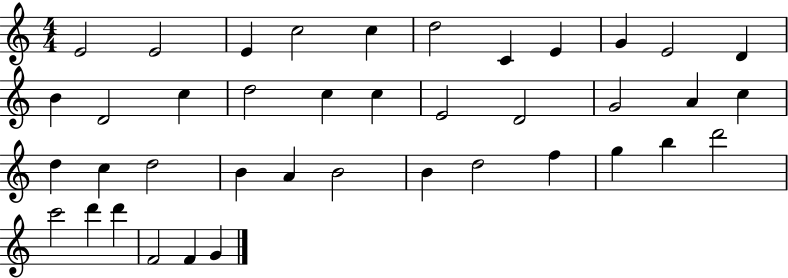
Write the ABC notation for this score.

X:1
T:
M:4/4
L:1/8
K:C
E4 E4 | E2 c4 c2 | d4 C2 E2 | G2 E4 D2 |
B2 D4 c2 | d4 c2 c2 | E4 D4 | G4 A2 c2 |
d2 c2 d4 | B2 A2 B4 | B2 d4 f2 | g2 b2 d'4 |
c'4 d'2 d'2 | F4 F2 G2 |]